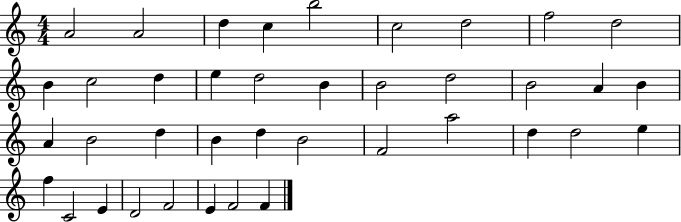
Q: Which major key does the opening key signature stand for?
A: C major